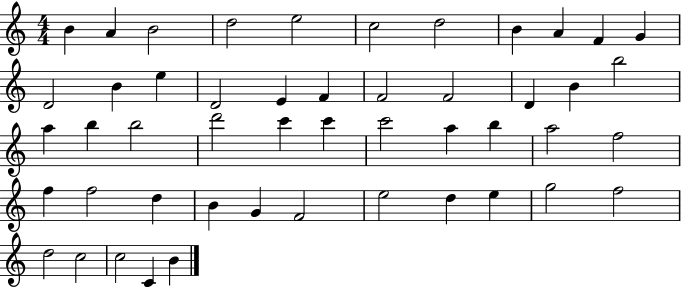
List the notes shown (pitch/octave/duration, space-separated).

B4/q A4/q B4/h D5/h E5/h C5/h D5/h B4/q A4/q F4/q G4/q D4/h B4/q E5/q D4/h E4/q F4/q F4/h F4/h D4/q B4/q B5/h A5/q B5/q B5/h D6/h C6/q C6/q C6/h A5/q B5/q A5/h F5/h F5/q F5/h D5/q B4/q G4/q F4/h E5/h D5/q E5/q G5/h F5/h D5/h C5/h C5/h C4/q B4/q